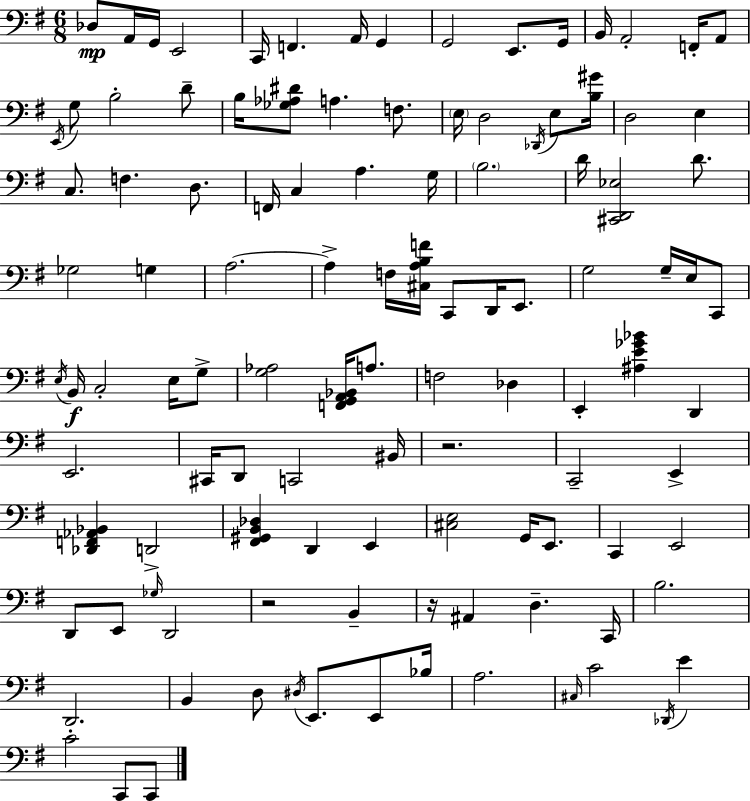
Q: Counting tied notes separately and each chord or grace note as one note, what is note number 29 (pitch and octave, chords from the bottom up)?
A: D3